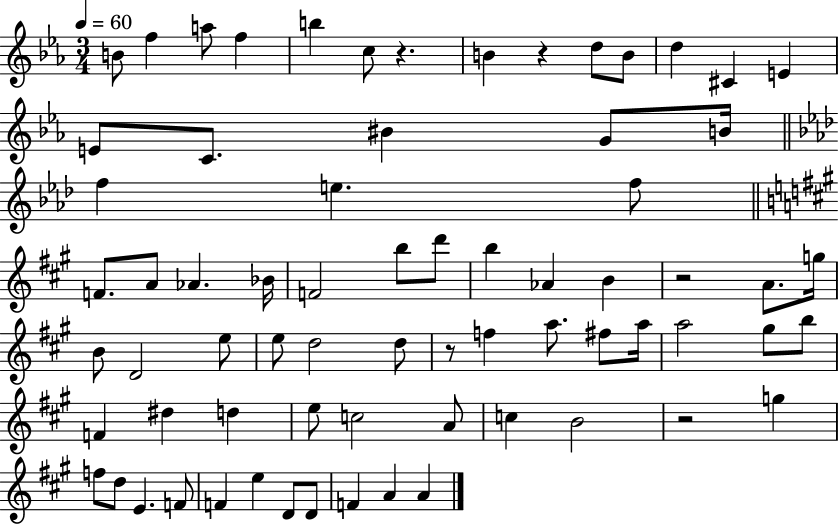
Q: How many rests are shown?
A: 5